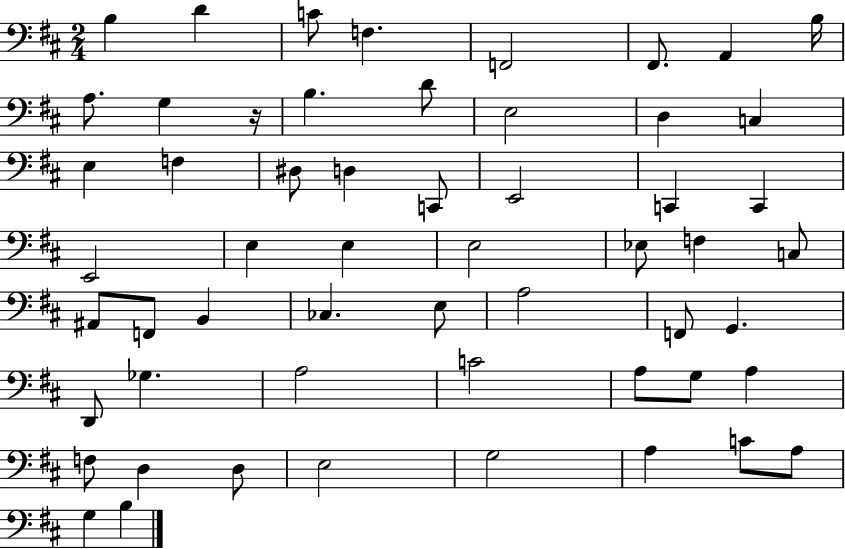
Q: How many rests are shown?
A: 1